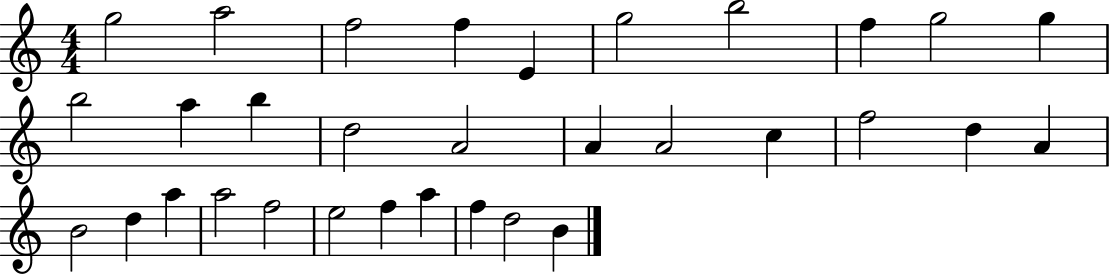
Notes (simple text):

G5/h A5/h F5/h F5/q E4/q G5/h B5/h F5/q G5/h G5/q B5/h A5/q B5/q D5/h A4/h A4/q A4/h C5/q F5/h D5/q A4/q B4/h D5/q A5/q A5/h F5/h E5/h F5/q A5/q F5/q D5/h B4/q